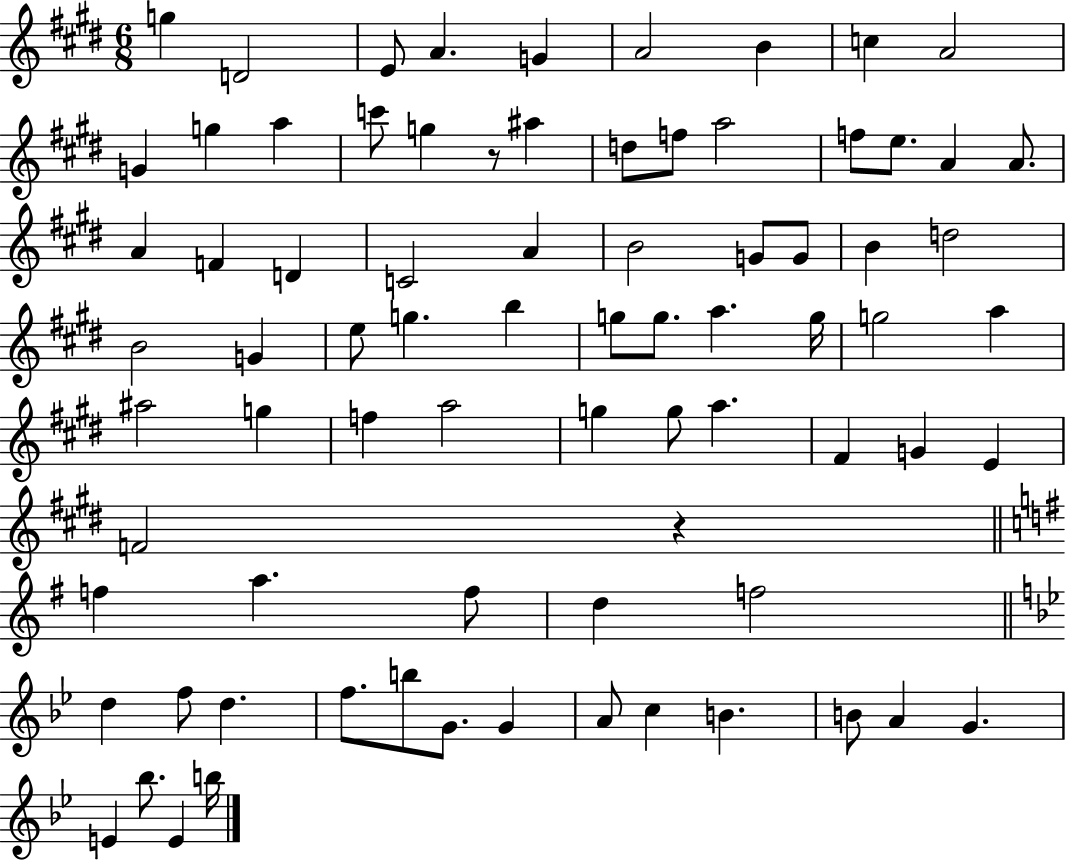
G5/q D4/h E4/e A4/q. G4/q A4/h B4/q C5/q A4/h G4/q G5/q A5/q C6/e G5/q R/e A#5/q D5/e F5/e A5/h F5/e E5/e. A4/q A4/e. A4/q F4/q D4/q C4/h A4/q B4/h G4/e G4/e B4/q D5/h B4/h G4/q E5/e G5/q. B5/q G5/e G5/e. A5/q. G5/s G5/h A5/q A#5/h G5/q F5/q A5/h G5/q G5/e A5/q. F#4/q G4/q E4/q F4/h R/q F5/q A5/q. F5/e D5/q F5/h D5/q F5/e D5/q. F5/e. B5/e G4/e. G4/q A4/e C5/q B4/q. B4/e A4/q G4/q. E4/q Bb5/e. E4/q B5/s